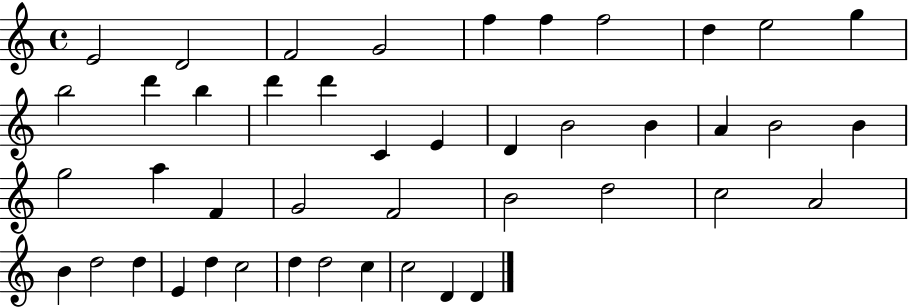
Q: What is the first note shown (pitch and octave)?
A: E4